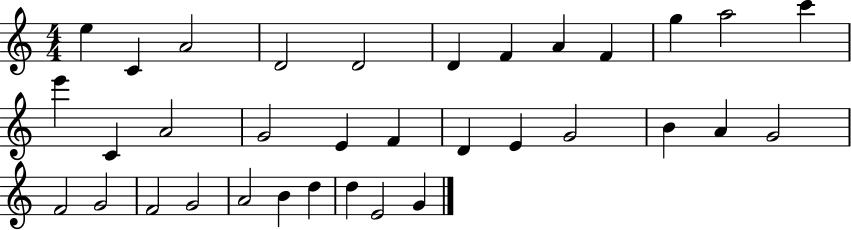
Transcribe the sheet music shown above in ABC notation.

X:1
T:
M:4/4
L:1/8
K:C
e2 C2 A4 | D4 D4 | D2 F2 A2 F2 | g2 a4 c'2 |
e'2 C2 A4 | G4 E2 F2 | D2 E2 G4 | B2 A2 G4 |
F4 G4 | F4 G4 | A4 B2 d2 | d2 E4 G2 |]